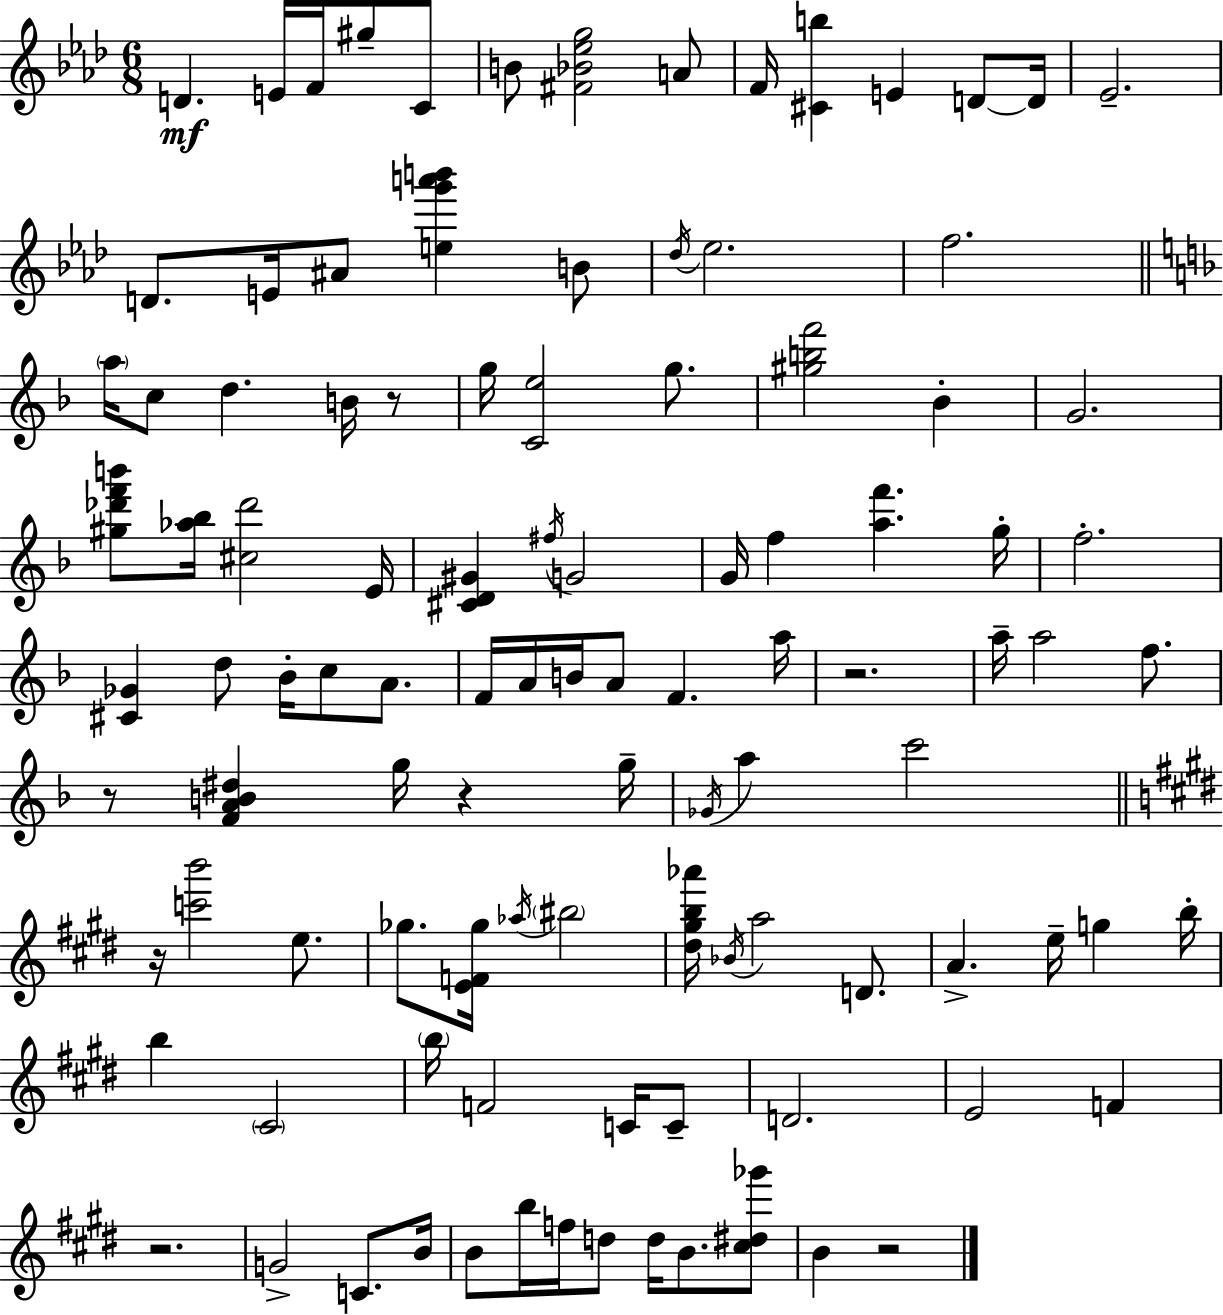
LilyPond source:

{
  \clef treble
  \numericTimeSignature
  \time 6/8
  \key aes \major
  d'4.\mf e'16 f'16 gis''8-- c'8 | b'8 <fis' bes' ees'' g''>2 a'8 | f'16 <cis' b''>4 e'4 d'8~ d'16 | ees'2.-- | \break d'8. e'16 ais'8 <e'' g''' a''' b'''>4 b'8 | \acciaccatura { des''16 } ees''2. | f''2. | \bar "||" \break \key d \minor \parenthesize a''16 c''8 d''4. b'16 r8 | g''16 <c' e''>2 g''8. | <gis'' b'' f'''>2 bes'4-. | g'2. | \break <gis'' des''' f''' b'''>8 <aes'' bes''>16 <cis'' des'''>2 e'16 | <cis' d' gis'>4 \acciaccatura { fis''16 } g'2 | g'16 f''4 <a'' f'''>4. g''16-. | f''2.-. | \break <cis' ges'>4 d''8 bes'16-. c''8 a'8. | f'16 a'16 b'16 a'8 f'4. a''16 | r2. | a''16-- a''2 f''8. | \break r8 <f' a' b' dis''>4 g''16 r4 g''16-- | \acciaccatura { ges'16 } a''4 c'''2 | \bar "||" \break \key e \major r16 <c''' b'''>2 e''8. | ges''8. <e' f' ges''>16 \acciaccatura { aes''16 } \parenthesize bis''2 | <dis'' gis'' b'' aes'''>16 \acciaccatura { bes'16 } a''2 d'8. | a'4.-> e''16-- g''4 b''16-. | \break b''4 \parenthesize cis'2 | \parenthesize b''16 f'2 c'16 c'8-- | d'2. | e'2 f'4 | \break r2. | g'2-> c'8. b'16 | b'8 b''16 f''16 d''8 d''16 b'8. <cis'' dis'' ges'''>8 | b'4 r2 | \break \bar "|."
}